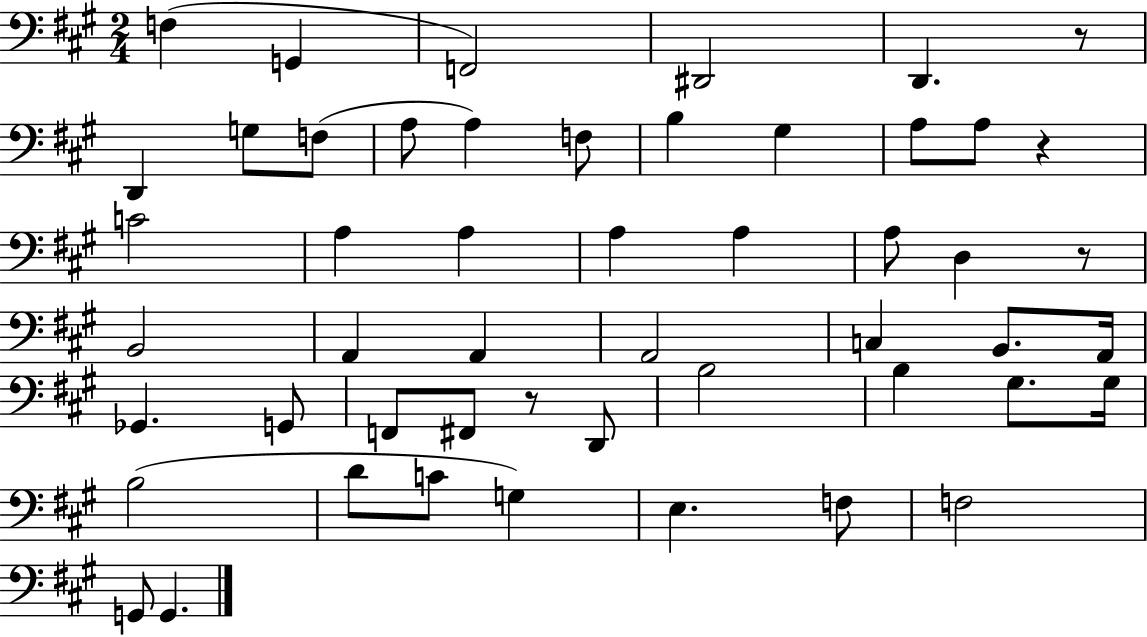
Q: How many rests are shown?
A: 4